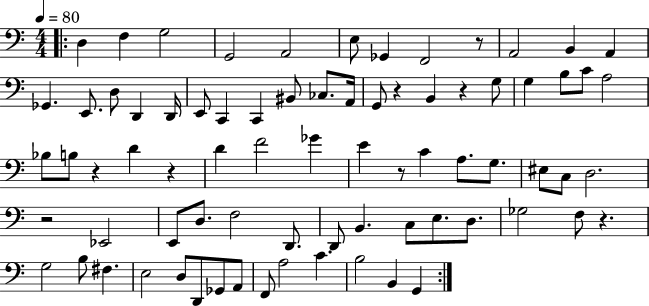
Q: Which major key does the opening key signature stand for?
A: C major